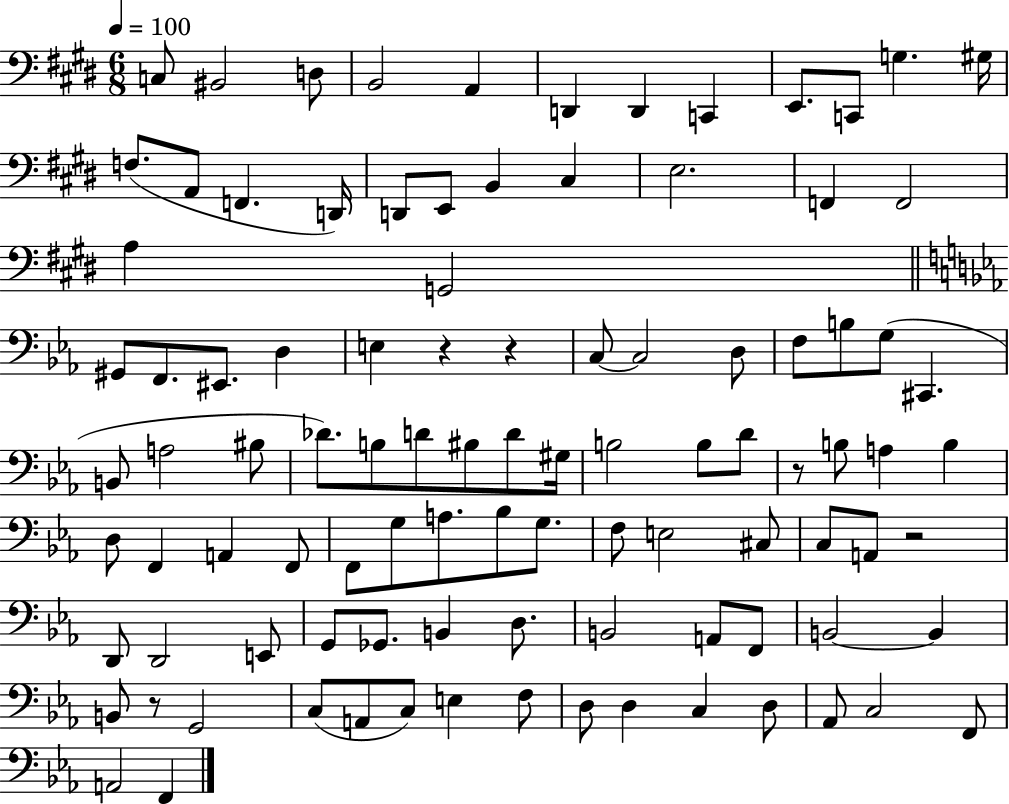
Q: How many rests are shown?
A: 5